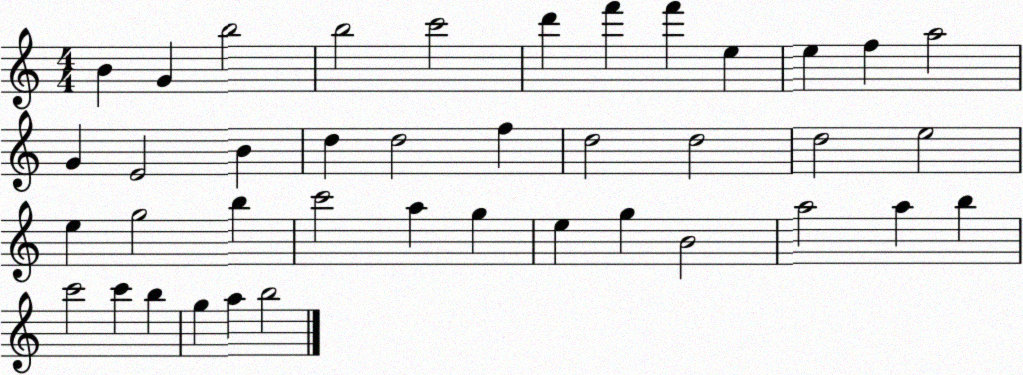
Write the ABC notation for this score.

X:1
T:
M:4/4
L:1/8
K:C
B2 G2 b4 | b4 c'4 | d'2 f'2 f'2 e2 | e2 f2 a4 |
G2 E4 B2 | d2 d4 f2 | d4 d4 | d4 e4 |
e2 g4 b2 | c'4 a2 g2 | e2 g2 B4 | a4 a2 b2 |
c'4 c'2 b2 | g2 a2 b4 |]